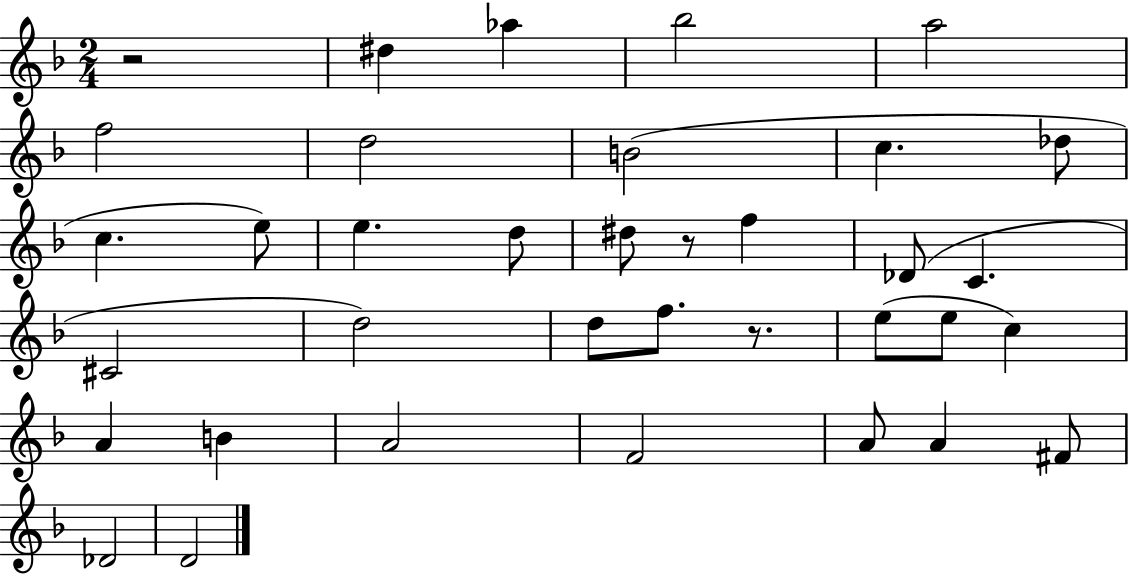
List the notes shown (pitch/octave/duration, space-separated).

R/h D#5/q Ab5/q Bb5/h A5/h F5/h D5/h B4/h C5/q. Db5/e C5/q. E5/e E5/q. D5/e D#5/e R/e F5/q Db4/e C4/q. C#4/h D5/h D5/e F5/e. R/e. E5/e E5/e C5/q A4/q B4/q A4/h F4/h A4/e A4/q F#4/e Db4/h D4/h